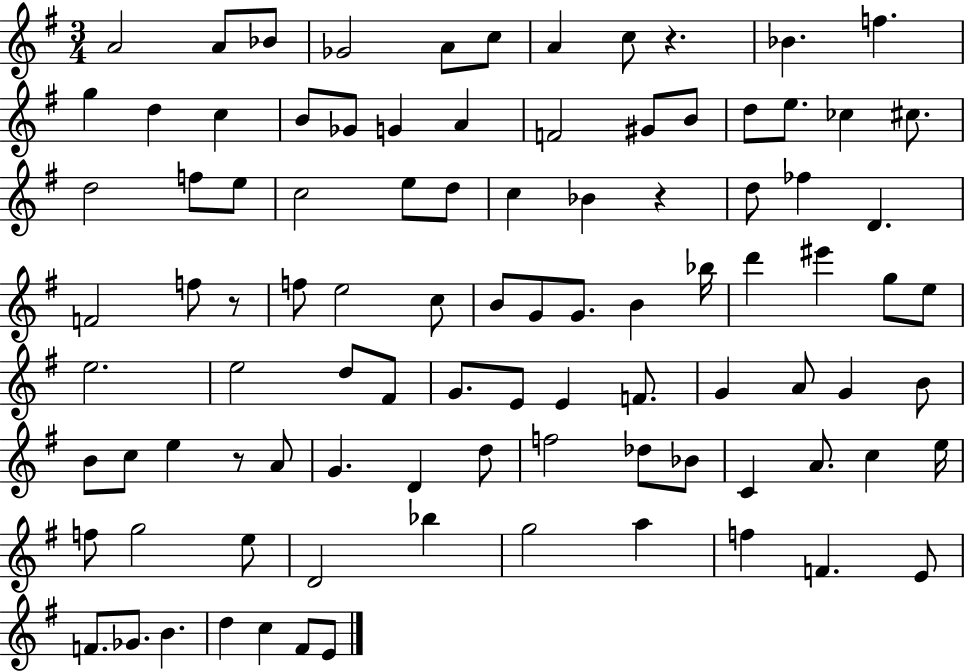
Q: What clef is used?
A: treble